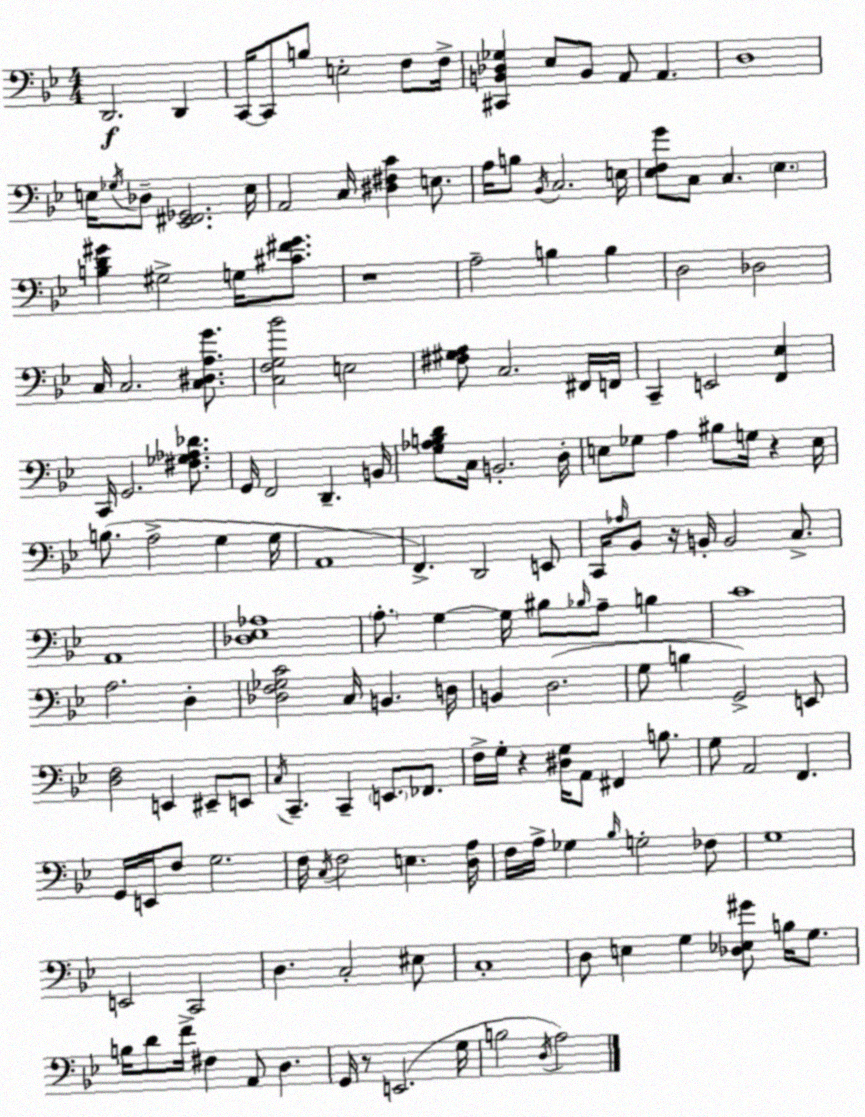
X:1
T:
M:4/4
L:1/8
K:Bb clef=bass
!f!D,,6 D,,2 | C,,/2- C,, =B, .=E,4 F, !accent!F,/2 | [^C,,=B,,_D,_G,]2 E, =B,, A,, A,,3 | D,8 |
=E,/2 {/_G,/2} !tenuto!_D, [_E,,^F,,_G,,]6 =E,/2 | A,,4 C,/2 [^D,^F,C]2 =E,3/2 | A,/2 =B, {/_B,,/2} C,6 =E,/2 | [E,F,G] C, C,3 E,3 |
[=B,D^G]2 !accent!^G,4 =G,/2 [^C^F^G]3/2 | z8 | !tenuto!A,4 =B,2 =B,2 | D,4 _D,4 |
C,/2 C,6 [C,^D,A,G]3/2 | [C,F,G,B]4 =E,4 | [^F,^G,A,] C,6 ^F,,/2 =F,,/2 | !tenuto!C,,2 =E,,4 [F,,_E,]2 |
C,,/2 G,,6 [^F,_G,_A,_D]3/2 | G,,/2 F,,4 !tenuto!D,,3 =B,,/2 | [G,_A,=B,D] C,/2 .=B,,6 .D,/2 | =E, _G, A,2 ^B, =G,/2 z2 =E,/2 |
(=B,3/2 !accent!A,4 G,2 G,/2 | A,,8 | !accent!F,,3) D,,4 =E,, | C,,/2 {_A,/2} B,, z/2 .=B,,/2 =B,,4 !accent!C,3/2 |
A,,8 | [_D,E,_A,]8 | .A,3/2 G,2- G,/2 ^B, {_B,/2} !tenuto!A, =B,2 | C8 |
A,6 .D,2 | [_D,F,_G,C]4 C,/2 =B,,3 =D,/2 | =B,,2 (D,6 | G, =B,2 !accent!G,,4) =E,, |
[D,F,]4 =E,,2 !tenuto!^E,, =E,, | {/C,/2} !tenuto!C,,3 !tenuto!C,,2 =E,,3/2 _F,,3/2 | !accent!F,/2 .G,/2 z2 [^D,G,]/2 A,, ^F,,2 =B,3/2 | G, A,,4 F,,3 |
G,,/2 =E,,/2 F, G,6 | F,/2 {/C,/2} F,4 =E,3 [D,A,]/2 | F,/2 !accent!A,/2 _G,2 {B,/2} .=G,4 _F, | G,8 |
=E,,4 C,,4 | D,3 .C,4 ^E, | .C,8 | D, =E,2 G,2 [_D,_E,^G] =B,/2 =G,3/2 |
=B,/2 D !accent!F/2 ^F,2 A,, D,3 | G,,/2 z (=E,,6 G,/2 | =B,4 {/D,/2} A,4) |]